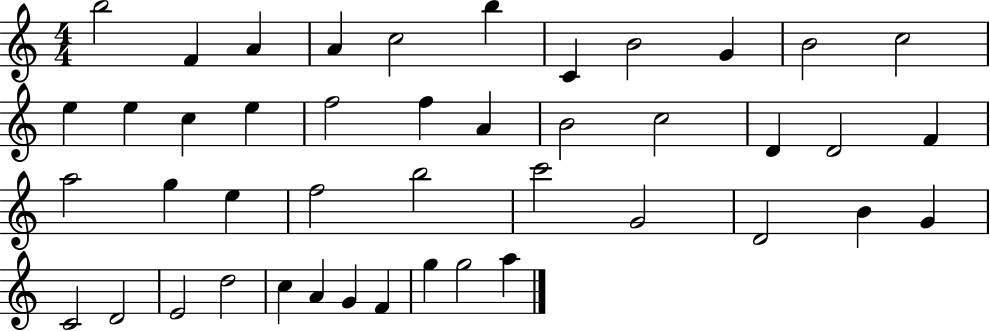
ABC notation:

X:1
T:
M:4/4
L:1/8
K:C
b4 F2 A2 | A2 c4 b2 | C2 B4 G2 | B4 c4 |
e2 e2 c2 e2 | f4 f2 A2 | B4 c4 | D2 D4 F2 |
a4 g2 e2 | f4 b4 | c'4 G4 | D4 B2 G2 |
C4 D4 | E4 d4 | c2 A2 G2 F2 | g2 g4 a2 |]